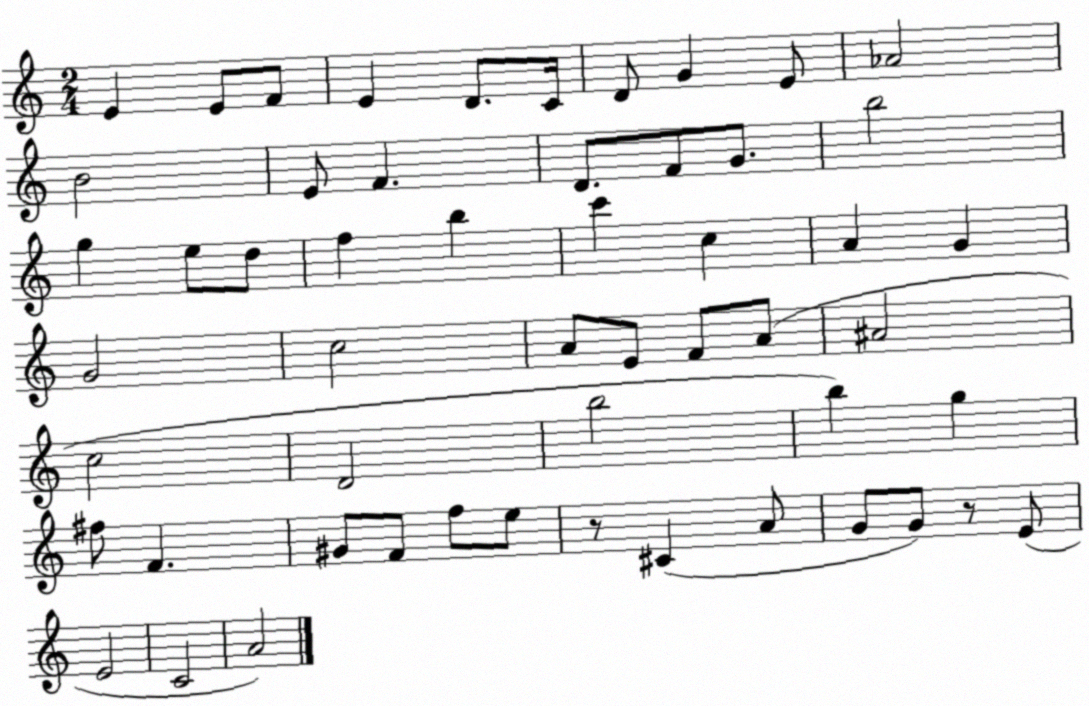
X:1
T:
M:2/4
L:1/8
K:C
E2 E F | E2 D3/2 C/2 | D G2 E | _A4 |
B4 | E F3 | D3/2 F G3/2 | b4 |
g2 e d | f2 b2 | c'2 c2 | A2 G2 |
G4 | c4 | A E F (A | ^A4 |
c4 | D4 | b4 | b2) g2 |
^f =F3 | ^G F f e | z (^C2 A | G G) z (E |
E4 | C4 | A4) |]